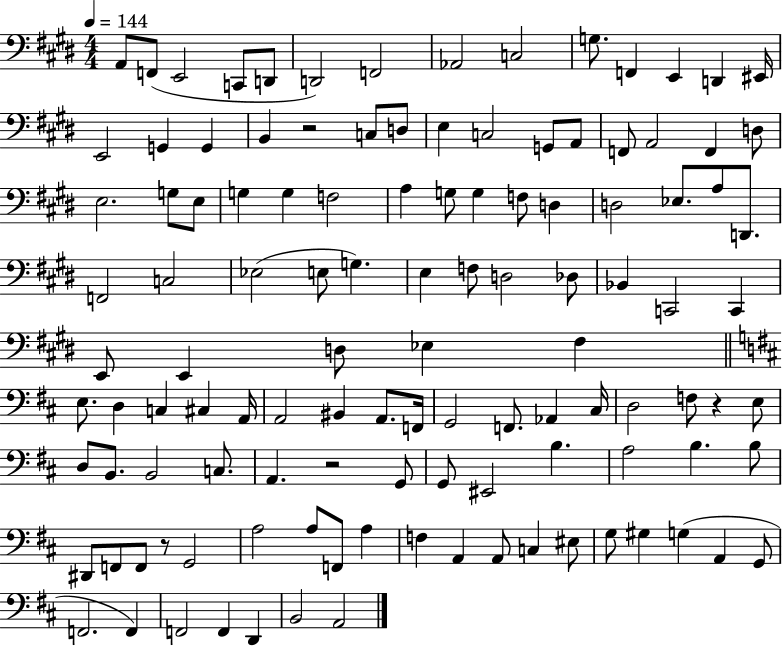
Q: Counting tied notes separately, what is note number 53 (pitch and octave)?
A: Bb2